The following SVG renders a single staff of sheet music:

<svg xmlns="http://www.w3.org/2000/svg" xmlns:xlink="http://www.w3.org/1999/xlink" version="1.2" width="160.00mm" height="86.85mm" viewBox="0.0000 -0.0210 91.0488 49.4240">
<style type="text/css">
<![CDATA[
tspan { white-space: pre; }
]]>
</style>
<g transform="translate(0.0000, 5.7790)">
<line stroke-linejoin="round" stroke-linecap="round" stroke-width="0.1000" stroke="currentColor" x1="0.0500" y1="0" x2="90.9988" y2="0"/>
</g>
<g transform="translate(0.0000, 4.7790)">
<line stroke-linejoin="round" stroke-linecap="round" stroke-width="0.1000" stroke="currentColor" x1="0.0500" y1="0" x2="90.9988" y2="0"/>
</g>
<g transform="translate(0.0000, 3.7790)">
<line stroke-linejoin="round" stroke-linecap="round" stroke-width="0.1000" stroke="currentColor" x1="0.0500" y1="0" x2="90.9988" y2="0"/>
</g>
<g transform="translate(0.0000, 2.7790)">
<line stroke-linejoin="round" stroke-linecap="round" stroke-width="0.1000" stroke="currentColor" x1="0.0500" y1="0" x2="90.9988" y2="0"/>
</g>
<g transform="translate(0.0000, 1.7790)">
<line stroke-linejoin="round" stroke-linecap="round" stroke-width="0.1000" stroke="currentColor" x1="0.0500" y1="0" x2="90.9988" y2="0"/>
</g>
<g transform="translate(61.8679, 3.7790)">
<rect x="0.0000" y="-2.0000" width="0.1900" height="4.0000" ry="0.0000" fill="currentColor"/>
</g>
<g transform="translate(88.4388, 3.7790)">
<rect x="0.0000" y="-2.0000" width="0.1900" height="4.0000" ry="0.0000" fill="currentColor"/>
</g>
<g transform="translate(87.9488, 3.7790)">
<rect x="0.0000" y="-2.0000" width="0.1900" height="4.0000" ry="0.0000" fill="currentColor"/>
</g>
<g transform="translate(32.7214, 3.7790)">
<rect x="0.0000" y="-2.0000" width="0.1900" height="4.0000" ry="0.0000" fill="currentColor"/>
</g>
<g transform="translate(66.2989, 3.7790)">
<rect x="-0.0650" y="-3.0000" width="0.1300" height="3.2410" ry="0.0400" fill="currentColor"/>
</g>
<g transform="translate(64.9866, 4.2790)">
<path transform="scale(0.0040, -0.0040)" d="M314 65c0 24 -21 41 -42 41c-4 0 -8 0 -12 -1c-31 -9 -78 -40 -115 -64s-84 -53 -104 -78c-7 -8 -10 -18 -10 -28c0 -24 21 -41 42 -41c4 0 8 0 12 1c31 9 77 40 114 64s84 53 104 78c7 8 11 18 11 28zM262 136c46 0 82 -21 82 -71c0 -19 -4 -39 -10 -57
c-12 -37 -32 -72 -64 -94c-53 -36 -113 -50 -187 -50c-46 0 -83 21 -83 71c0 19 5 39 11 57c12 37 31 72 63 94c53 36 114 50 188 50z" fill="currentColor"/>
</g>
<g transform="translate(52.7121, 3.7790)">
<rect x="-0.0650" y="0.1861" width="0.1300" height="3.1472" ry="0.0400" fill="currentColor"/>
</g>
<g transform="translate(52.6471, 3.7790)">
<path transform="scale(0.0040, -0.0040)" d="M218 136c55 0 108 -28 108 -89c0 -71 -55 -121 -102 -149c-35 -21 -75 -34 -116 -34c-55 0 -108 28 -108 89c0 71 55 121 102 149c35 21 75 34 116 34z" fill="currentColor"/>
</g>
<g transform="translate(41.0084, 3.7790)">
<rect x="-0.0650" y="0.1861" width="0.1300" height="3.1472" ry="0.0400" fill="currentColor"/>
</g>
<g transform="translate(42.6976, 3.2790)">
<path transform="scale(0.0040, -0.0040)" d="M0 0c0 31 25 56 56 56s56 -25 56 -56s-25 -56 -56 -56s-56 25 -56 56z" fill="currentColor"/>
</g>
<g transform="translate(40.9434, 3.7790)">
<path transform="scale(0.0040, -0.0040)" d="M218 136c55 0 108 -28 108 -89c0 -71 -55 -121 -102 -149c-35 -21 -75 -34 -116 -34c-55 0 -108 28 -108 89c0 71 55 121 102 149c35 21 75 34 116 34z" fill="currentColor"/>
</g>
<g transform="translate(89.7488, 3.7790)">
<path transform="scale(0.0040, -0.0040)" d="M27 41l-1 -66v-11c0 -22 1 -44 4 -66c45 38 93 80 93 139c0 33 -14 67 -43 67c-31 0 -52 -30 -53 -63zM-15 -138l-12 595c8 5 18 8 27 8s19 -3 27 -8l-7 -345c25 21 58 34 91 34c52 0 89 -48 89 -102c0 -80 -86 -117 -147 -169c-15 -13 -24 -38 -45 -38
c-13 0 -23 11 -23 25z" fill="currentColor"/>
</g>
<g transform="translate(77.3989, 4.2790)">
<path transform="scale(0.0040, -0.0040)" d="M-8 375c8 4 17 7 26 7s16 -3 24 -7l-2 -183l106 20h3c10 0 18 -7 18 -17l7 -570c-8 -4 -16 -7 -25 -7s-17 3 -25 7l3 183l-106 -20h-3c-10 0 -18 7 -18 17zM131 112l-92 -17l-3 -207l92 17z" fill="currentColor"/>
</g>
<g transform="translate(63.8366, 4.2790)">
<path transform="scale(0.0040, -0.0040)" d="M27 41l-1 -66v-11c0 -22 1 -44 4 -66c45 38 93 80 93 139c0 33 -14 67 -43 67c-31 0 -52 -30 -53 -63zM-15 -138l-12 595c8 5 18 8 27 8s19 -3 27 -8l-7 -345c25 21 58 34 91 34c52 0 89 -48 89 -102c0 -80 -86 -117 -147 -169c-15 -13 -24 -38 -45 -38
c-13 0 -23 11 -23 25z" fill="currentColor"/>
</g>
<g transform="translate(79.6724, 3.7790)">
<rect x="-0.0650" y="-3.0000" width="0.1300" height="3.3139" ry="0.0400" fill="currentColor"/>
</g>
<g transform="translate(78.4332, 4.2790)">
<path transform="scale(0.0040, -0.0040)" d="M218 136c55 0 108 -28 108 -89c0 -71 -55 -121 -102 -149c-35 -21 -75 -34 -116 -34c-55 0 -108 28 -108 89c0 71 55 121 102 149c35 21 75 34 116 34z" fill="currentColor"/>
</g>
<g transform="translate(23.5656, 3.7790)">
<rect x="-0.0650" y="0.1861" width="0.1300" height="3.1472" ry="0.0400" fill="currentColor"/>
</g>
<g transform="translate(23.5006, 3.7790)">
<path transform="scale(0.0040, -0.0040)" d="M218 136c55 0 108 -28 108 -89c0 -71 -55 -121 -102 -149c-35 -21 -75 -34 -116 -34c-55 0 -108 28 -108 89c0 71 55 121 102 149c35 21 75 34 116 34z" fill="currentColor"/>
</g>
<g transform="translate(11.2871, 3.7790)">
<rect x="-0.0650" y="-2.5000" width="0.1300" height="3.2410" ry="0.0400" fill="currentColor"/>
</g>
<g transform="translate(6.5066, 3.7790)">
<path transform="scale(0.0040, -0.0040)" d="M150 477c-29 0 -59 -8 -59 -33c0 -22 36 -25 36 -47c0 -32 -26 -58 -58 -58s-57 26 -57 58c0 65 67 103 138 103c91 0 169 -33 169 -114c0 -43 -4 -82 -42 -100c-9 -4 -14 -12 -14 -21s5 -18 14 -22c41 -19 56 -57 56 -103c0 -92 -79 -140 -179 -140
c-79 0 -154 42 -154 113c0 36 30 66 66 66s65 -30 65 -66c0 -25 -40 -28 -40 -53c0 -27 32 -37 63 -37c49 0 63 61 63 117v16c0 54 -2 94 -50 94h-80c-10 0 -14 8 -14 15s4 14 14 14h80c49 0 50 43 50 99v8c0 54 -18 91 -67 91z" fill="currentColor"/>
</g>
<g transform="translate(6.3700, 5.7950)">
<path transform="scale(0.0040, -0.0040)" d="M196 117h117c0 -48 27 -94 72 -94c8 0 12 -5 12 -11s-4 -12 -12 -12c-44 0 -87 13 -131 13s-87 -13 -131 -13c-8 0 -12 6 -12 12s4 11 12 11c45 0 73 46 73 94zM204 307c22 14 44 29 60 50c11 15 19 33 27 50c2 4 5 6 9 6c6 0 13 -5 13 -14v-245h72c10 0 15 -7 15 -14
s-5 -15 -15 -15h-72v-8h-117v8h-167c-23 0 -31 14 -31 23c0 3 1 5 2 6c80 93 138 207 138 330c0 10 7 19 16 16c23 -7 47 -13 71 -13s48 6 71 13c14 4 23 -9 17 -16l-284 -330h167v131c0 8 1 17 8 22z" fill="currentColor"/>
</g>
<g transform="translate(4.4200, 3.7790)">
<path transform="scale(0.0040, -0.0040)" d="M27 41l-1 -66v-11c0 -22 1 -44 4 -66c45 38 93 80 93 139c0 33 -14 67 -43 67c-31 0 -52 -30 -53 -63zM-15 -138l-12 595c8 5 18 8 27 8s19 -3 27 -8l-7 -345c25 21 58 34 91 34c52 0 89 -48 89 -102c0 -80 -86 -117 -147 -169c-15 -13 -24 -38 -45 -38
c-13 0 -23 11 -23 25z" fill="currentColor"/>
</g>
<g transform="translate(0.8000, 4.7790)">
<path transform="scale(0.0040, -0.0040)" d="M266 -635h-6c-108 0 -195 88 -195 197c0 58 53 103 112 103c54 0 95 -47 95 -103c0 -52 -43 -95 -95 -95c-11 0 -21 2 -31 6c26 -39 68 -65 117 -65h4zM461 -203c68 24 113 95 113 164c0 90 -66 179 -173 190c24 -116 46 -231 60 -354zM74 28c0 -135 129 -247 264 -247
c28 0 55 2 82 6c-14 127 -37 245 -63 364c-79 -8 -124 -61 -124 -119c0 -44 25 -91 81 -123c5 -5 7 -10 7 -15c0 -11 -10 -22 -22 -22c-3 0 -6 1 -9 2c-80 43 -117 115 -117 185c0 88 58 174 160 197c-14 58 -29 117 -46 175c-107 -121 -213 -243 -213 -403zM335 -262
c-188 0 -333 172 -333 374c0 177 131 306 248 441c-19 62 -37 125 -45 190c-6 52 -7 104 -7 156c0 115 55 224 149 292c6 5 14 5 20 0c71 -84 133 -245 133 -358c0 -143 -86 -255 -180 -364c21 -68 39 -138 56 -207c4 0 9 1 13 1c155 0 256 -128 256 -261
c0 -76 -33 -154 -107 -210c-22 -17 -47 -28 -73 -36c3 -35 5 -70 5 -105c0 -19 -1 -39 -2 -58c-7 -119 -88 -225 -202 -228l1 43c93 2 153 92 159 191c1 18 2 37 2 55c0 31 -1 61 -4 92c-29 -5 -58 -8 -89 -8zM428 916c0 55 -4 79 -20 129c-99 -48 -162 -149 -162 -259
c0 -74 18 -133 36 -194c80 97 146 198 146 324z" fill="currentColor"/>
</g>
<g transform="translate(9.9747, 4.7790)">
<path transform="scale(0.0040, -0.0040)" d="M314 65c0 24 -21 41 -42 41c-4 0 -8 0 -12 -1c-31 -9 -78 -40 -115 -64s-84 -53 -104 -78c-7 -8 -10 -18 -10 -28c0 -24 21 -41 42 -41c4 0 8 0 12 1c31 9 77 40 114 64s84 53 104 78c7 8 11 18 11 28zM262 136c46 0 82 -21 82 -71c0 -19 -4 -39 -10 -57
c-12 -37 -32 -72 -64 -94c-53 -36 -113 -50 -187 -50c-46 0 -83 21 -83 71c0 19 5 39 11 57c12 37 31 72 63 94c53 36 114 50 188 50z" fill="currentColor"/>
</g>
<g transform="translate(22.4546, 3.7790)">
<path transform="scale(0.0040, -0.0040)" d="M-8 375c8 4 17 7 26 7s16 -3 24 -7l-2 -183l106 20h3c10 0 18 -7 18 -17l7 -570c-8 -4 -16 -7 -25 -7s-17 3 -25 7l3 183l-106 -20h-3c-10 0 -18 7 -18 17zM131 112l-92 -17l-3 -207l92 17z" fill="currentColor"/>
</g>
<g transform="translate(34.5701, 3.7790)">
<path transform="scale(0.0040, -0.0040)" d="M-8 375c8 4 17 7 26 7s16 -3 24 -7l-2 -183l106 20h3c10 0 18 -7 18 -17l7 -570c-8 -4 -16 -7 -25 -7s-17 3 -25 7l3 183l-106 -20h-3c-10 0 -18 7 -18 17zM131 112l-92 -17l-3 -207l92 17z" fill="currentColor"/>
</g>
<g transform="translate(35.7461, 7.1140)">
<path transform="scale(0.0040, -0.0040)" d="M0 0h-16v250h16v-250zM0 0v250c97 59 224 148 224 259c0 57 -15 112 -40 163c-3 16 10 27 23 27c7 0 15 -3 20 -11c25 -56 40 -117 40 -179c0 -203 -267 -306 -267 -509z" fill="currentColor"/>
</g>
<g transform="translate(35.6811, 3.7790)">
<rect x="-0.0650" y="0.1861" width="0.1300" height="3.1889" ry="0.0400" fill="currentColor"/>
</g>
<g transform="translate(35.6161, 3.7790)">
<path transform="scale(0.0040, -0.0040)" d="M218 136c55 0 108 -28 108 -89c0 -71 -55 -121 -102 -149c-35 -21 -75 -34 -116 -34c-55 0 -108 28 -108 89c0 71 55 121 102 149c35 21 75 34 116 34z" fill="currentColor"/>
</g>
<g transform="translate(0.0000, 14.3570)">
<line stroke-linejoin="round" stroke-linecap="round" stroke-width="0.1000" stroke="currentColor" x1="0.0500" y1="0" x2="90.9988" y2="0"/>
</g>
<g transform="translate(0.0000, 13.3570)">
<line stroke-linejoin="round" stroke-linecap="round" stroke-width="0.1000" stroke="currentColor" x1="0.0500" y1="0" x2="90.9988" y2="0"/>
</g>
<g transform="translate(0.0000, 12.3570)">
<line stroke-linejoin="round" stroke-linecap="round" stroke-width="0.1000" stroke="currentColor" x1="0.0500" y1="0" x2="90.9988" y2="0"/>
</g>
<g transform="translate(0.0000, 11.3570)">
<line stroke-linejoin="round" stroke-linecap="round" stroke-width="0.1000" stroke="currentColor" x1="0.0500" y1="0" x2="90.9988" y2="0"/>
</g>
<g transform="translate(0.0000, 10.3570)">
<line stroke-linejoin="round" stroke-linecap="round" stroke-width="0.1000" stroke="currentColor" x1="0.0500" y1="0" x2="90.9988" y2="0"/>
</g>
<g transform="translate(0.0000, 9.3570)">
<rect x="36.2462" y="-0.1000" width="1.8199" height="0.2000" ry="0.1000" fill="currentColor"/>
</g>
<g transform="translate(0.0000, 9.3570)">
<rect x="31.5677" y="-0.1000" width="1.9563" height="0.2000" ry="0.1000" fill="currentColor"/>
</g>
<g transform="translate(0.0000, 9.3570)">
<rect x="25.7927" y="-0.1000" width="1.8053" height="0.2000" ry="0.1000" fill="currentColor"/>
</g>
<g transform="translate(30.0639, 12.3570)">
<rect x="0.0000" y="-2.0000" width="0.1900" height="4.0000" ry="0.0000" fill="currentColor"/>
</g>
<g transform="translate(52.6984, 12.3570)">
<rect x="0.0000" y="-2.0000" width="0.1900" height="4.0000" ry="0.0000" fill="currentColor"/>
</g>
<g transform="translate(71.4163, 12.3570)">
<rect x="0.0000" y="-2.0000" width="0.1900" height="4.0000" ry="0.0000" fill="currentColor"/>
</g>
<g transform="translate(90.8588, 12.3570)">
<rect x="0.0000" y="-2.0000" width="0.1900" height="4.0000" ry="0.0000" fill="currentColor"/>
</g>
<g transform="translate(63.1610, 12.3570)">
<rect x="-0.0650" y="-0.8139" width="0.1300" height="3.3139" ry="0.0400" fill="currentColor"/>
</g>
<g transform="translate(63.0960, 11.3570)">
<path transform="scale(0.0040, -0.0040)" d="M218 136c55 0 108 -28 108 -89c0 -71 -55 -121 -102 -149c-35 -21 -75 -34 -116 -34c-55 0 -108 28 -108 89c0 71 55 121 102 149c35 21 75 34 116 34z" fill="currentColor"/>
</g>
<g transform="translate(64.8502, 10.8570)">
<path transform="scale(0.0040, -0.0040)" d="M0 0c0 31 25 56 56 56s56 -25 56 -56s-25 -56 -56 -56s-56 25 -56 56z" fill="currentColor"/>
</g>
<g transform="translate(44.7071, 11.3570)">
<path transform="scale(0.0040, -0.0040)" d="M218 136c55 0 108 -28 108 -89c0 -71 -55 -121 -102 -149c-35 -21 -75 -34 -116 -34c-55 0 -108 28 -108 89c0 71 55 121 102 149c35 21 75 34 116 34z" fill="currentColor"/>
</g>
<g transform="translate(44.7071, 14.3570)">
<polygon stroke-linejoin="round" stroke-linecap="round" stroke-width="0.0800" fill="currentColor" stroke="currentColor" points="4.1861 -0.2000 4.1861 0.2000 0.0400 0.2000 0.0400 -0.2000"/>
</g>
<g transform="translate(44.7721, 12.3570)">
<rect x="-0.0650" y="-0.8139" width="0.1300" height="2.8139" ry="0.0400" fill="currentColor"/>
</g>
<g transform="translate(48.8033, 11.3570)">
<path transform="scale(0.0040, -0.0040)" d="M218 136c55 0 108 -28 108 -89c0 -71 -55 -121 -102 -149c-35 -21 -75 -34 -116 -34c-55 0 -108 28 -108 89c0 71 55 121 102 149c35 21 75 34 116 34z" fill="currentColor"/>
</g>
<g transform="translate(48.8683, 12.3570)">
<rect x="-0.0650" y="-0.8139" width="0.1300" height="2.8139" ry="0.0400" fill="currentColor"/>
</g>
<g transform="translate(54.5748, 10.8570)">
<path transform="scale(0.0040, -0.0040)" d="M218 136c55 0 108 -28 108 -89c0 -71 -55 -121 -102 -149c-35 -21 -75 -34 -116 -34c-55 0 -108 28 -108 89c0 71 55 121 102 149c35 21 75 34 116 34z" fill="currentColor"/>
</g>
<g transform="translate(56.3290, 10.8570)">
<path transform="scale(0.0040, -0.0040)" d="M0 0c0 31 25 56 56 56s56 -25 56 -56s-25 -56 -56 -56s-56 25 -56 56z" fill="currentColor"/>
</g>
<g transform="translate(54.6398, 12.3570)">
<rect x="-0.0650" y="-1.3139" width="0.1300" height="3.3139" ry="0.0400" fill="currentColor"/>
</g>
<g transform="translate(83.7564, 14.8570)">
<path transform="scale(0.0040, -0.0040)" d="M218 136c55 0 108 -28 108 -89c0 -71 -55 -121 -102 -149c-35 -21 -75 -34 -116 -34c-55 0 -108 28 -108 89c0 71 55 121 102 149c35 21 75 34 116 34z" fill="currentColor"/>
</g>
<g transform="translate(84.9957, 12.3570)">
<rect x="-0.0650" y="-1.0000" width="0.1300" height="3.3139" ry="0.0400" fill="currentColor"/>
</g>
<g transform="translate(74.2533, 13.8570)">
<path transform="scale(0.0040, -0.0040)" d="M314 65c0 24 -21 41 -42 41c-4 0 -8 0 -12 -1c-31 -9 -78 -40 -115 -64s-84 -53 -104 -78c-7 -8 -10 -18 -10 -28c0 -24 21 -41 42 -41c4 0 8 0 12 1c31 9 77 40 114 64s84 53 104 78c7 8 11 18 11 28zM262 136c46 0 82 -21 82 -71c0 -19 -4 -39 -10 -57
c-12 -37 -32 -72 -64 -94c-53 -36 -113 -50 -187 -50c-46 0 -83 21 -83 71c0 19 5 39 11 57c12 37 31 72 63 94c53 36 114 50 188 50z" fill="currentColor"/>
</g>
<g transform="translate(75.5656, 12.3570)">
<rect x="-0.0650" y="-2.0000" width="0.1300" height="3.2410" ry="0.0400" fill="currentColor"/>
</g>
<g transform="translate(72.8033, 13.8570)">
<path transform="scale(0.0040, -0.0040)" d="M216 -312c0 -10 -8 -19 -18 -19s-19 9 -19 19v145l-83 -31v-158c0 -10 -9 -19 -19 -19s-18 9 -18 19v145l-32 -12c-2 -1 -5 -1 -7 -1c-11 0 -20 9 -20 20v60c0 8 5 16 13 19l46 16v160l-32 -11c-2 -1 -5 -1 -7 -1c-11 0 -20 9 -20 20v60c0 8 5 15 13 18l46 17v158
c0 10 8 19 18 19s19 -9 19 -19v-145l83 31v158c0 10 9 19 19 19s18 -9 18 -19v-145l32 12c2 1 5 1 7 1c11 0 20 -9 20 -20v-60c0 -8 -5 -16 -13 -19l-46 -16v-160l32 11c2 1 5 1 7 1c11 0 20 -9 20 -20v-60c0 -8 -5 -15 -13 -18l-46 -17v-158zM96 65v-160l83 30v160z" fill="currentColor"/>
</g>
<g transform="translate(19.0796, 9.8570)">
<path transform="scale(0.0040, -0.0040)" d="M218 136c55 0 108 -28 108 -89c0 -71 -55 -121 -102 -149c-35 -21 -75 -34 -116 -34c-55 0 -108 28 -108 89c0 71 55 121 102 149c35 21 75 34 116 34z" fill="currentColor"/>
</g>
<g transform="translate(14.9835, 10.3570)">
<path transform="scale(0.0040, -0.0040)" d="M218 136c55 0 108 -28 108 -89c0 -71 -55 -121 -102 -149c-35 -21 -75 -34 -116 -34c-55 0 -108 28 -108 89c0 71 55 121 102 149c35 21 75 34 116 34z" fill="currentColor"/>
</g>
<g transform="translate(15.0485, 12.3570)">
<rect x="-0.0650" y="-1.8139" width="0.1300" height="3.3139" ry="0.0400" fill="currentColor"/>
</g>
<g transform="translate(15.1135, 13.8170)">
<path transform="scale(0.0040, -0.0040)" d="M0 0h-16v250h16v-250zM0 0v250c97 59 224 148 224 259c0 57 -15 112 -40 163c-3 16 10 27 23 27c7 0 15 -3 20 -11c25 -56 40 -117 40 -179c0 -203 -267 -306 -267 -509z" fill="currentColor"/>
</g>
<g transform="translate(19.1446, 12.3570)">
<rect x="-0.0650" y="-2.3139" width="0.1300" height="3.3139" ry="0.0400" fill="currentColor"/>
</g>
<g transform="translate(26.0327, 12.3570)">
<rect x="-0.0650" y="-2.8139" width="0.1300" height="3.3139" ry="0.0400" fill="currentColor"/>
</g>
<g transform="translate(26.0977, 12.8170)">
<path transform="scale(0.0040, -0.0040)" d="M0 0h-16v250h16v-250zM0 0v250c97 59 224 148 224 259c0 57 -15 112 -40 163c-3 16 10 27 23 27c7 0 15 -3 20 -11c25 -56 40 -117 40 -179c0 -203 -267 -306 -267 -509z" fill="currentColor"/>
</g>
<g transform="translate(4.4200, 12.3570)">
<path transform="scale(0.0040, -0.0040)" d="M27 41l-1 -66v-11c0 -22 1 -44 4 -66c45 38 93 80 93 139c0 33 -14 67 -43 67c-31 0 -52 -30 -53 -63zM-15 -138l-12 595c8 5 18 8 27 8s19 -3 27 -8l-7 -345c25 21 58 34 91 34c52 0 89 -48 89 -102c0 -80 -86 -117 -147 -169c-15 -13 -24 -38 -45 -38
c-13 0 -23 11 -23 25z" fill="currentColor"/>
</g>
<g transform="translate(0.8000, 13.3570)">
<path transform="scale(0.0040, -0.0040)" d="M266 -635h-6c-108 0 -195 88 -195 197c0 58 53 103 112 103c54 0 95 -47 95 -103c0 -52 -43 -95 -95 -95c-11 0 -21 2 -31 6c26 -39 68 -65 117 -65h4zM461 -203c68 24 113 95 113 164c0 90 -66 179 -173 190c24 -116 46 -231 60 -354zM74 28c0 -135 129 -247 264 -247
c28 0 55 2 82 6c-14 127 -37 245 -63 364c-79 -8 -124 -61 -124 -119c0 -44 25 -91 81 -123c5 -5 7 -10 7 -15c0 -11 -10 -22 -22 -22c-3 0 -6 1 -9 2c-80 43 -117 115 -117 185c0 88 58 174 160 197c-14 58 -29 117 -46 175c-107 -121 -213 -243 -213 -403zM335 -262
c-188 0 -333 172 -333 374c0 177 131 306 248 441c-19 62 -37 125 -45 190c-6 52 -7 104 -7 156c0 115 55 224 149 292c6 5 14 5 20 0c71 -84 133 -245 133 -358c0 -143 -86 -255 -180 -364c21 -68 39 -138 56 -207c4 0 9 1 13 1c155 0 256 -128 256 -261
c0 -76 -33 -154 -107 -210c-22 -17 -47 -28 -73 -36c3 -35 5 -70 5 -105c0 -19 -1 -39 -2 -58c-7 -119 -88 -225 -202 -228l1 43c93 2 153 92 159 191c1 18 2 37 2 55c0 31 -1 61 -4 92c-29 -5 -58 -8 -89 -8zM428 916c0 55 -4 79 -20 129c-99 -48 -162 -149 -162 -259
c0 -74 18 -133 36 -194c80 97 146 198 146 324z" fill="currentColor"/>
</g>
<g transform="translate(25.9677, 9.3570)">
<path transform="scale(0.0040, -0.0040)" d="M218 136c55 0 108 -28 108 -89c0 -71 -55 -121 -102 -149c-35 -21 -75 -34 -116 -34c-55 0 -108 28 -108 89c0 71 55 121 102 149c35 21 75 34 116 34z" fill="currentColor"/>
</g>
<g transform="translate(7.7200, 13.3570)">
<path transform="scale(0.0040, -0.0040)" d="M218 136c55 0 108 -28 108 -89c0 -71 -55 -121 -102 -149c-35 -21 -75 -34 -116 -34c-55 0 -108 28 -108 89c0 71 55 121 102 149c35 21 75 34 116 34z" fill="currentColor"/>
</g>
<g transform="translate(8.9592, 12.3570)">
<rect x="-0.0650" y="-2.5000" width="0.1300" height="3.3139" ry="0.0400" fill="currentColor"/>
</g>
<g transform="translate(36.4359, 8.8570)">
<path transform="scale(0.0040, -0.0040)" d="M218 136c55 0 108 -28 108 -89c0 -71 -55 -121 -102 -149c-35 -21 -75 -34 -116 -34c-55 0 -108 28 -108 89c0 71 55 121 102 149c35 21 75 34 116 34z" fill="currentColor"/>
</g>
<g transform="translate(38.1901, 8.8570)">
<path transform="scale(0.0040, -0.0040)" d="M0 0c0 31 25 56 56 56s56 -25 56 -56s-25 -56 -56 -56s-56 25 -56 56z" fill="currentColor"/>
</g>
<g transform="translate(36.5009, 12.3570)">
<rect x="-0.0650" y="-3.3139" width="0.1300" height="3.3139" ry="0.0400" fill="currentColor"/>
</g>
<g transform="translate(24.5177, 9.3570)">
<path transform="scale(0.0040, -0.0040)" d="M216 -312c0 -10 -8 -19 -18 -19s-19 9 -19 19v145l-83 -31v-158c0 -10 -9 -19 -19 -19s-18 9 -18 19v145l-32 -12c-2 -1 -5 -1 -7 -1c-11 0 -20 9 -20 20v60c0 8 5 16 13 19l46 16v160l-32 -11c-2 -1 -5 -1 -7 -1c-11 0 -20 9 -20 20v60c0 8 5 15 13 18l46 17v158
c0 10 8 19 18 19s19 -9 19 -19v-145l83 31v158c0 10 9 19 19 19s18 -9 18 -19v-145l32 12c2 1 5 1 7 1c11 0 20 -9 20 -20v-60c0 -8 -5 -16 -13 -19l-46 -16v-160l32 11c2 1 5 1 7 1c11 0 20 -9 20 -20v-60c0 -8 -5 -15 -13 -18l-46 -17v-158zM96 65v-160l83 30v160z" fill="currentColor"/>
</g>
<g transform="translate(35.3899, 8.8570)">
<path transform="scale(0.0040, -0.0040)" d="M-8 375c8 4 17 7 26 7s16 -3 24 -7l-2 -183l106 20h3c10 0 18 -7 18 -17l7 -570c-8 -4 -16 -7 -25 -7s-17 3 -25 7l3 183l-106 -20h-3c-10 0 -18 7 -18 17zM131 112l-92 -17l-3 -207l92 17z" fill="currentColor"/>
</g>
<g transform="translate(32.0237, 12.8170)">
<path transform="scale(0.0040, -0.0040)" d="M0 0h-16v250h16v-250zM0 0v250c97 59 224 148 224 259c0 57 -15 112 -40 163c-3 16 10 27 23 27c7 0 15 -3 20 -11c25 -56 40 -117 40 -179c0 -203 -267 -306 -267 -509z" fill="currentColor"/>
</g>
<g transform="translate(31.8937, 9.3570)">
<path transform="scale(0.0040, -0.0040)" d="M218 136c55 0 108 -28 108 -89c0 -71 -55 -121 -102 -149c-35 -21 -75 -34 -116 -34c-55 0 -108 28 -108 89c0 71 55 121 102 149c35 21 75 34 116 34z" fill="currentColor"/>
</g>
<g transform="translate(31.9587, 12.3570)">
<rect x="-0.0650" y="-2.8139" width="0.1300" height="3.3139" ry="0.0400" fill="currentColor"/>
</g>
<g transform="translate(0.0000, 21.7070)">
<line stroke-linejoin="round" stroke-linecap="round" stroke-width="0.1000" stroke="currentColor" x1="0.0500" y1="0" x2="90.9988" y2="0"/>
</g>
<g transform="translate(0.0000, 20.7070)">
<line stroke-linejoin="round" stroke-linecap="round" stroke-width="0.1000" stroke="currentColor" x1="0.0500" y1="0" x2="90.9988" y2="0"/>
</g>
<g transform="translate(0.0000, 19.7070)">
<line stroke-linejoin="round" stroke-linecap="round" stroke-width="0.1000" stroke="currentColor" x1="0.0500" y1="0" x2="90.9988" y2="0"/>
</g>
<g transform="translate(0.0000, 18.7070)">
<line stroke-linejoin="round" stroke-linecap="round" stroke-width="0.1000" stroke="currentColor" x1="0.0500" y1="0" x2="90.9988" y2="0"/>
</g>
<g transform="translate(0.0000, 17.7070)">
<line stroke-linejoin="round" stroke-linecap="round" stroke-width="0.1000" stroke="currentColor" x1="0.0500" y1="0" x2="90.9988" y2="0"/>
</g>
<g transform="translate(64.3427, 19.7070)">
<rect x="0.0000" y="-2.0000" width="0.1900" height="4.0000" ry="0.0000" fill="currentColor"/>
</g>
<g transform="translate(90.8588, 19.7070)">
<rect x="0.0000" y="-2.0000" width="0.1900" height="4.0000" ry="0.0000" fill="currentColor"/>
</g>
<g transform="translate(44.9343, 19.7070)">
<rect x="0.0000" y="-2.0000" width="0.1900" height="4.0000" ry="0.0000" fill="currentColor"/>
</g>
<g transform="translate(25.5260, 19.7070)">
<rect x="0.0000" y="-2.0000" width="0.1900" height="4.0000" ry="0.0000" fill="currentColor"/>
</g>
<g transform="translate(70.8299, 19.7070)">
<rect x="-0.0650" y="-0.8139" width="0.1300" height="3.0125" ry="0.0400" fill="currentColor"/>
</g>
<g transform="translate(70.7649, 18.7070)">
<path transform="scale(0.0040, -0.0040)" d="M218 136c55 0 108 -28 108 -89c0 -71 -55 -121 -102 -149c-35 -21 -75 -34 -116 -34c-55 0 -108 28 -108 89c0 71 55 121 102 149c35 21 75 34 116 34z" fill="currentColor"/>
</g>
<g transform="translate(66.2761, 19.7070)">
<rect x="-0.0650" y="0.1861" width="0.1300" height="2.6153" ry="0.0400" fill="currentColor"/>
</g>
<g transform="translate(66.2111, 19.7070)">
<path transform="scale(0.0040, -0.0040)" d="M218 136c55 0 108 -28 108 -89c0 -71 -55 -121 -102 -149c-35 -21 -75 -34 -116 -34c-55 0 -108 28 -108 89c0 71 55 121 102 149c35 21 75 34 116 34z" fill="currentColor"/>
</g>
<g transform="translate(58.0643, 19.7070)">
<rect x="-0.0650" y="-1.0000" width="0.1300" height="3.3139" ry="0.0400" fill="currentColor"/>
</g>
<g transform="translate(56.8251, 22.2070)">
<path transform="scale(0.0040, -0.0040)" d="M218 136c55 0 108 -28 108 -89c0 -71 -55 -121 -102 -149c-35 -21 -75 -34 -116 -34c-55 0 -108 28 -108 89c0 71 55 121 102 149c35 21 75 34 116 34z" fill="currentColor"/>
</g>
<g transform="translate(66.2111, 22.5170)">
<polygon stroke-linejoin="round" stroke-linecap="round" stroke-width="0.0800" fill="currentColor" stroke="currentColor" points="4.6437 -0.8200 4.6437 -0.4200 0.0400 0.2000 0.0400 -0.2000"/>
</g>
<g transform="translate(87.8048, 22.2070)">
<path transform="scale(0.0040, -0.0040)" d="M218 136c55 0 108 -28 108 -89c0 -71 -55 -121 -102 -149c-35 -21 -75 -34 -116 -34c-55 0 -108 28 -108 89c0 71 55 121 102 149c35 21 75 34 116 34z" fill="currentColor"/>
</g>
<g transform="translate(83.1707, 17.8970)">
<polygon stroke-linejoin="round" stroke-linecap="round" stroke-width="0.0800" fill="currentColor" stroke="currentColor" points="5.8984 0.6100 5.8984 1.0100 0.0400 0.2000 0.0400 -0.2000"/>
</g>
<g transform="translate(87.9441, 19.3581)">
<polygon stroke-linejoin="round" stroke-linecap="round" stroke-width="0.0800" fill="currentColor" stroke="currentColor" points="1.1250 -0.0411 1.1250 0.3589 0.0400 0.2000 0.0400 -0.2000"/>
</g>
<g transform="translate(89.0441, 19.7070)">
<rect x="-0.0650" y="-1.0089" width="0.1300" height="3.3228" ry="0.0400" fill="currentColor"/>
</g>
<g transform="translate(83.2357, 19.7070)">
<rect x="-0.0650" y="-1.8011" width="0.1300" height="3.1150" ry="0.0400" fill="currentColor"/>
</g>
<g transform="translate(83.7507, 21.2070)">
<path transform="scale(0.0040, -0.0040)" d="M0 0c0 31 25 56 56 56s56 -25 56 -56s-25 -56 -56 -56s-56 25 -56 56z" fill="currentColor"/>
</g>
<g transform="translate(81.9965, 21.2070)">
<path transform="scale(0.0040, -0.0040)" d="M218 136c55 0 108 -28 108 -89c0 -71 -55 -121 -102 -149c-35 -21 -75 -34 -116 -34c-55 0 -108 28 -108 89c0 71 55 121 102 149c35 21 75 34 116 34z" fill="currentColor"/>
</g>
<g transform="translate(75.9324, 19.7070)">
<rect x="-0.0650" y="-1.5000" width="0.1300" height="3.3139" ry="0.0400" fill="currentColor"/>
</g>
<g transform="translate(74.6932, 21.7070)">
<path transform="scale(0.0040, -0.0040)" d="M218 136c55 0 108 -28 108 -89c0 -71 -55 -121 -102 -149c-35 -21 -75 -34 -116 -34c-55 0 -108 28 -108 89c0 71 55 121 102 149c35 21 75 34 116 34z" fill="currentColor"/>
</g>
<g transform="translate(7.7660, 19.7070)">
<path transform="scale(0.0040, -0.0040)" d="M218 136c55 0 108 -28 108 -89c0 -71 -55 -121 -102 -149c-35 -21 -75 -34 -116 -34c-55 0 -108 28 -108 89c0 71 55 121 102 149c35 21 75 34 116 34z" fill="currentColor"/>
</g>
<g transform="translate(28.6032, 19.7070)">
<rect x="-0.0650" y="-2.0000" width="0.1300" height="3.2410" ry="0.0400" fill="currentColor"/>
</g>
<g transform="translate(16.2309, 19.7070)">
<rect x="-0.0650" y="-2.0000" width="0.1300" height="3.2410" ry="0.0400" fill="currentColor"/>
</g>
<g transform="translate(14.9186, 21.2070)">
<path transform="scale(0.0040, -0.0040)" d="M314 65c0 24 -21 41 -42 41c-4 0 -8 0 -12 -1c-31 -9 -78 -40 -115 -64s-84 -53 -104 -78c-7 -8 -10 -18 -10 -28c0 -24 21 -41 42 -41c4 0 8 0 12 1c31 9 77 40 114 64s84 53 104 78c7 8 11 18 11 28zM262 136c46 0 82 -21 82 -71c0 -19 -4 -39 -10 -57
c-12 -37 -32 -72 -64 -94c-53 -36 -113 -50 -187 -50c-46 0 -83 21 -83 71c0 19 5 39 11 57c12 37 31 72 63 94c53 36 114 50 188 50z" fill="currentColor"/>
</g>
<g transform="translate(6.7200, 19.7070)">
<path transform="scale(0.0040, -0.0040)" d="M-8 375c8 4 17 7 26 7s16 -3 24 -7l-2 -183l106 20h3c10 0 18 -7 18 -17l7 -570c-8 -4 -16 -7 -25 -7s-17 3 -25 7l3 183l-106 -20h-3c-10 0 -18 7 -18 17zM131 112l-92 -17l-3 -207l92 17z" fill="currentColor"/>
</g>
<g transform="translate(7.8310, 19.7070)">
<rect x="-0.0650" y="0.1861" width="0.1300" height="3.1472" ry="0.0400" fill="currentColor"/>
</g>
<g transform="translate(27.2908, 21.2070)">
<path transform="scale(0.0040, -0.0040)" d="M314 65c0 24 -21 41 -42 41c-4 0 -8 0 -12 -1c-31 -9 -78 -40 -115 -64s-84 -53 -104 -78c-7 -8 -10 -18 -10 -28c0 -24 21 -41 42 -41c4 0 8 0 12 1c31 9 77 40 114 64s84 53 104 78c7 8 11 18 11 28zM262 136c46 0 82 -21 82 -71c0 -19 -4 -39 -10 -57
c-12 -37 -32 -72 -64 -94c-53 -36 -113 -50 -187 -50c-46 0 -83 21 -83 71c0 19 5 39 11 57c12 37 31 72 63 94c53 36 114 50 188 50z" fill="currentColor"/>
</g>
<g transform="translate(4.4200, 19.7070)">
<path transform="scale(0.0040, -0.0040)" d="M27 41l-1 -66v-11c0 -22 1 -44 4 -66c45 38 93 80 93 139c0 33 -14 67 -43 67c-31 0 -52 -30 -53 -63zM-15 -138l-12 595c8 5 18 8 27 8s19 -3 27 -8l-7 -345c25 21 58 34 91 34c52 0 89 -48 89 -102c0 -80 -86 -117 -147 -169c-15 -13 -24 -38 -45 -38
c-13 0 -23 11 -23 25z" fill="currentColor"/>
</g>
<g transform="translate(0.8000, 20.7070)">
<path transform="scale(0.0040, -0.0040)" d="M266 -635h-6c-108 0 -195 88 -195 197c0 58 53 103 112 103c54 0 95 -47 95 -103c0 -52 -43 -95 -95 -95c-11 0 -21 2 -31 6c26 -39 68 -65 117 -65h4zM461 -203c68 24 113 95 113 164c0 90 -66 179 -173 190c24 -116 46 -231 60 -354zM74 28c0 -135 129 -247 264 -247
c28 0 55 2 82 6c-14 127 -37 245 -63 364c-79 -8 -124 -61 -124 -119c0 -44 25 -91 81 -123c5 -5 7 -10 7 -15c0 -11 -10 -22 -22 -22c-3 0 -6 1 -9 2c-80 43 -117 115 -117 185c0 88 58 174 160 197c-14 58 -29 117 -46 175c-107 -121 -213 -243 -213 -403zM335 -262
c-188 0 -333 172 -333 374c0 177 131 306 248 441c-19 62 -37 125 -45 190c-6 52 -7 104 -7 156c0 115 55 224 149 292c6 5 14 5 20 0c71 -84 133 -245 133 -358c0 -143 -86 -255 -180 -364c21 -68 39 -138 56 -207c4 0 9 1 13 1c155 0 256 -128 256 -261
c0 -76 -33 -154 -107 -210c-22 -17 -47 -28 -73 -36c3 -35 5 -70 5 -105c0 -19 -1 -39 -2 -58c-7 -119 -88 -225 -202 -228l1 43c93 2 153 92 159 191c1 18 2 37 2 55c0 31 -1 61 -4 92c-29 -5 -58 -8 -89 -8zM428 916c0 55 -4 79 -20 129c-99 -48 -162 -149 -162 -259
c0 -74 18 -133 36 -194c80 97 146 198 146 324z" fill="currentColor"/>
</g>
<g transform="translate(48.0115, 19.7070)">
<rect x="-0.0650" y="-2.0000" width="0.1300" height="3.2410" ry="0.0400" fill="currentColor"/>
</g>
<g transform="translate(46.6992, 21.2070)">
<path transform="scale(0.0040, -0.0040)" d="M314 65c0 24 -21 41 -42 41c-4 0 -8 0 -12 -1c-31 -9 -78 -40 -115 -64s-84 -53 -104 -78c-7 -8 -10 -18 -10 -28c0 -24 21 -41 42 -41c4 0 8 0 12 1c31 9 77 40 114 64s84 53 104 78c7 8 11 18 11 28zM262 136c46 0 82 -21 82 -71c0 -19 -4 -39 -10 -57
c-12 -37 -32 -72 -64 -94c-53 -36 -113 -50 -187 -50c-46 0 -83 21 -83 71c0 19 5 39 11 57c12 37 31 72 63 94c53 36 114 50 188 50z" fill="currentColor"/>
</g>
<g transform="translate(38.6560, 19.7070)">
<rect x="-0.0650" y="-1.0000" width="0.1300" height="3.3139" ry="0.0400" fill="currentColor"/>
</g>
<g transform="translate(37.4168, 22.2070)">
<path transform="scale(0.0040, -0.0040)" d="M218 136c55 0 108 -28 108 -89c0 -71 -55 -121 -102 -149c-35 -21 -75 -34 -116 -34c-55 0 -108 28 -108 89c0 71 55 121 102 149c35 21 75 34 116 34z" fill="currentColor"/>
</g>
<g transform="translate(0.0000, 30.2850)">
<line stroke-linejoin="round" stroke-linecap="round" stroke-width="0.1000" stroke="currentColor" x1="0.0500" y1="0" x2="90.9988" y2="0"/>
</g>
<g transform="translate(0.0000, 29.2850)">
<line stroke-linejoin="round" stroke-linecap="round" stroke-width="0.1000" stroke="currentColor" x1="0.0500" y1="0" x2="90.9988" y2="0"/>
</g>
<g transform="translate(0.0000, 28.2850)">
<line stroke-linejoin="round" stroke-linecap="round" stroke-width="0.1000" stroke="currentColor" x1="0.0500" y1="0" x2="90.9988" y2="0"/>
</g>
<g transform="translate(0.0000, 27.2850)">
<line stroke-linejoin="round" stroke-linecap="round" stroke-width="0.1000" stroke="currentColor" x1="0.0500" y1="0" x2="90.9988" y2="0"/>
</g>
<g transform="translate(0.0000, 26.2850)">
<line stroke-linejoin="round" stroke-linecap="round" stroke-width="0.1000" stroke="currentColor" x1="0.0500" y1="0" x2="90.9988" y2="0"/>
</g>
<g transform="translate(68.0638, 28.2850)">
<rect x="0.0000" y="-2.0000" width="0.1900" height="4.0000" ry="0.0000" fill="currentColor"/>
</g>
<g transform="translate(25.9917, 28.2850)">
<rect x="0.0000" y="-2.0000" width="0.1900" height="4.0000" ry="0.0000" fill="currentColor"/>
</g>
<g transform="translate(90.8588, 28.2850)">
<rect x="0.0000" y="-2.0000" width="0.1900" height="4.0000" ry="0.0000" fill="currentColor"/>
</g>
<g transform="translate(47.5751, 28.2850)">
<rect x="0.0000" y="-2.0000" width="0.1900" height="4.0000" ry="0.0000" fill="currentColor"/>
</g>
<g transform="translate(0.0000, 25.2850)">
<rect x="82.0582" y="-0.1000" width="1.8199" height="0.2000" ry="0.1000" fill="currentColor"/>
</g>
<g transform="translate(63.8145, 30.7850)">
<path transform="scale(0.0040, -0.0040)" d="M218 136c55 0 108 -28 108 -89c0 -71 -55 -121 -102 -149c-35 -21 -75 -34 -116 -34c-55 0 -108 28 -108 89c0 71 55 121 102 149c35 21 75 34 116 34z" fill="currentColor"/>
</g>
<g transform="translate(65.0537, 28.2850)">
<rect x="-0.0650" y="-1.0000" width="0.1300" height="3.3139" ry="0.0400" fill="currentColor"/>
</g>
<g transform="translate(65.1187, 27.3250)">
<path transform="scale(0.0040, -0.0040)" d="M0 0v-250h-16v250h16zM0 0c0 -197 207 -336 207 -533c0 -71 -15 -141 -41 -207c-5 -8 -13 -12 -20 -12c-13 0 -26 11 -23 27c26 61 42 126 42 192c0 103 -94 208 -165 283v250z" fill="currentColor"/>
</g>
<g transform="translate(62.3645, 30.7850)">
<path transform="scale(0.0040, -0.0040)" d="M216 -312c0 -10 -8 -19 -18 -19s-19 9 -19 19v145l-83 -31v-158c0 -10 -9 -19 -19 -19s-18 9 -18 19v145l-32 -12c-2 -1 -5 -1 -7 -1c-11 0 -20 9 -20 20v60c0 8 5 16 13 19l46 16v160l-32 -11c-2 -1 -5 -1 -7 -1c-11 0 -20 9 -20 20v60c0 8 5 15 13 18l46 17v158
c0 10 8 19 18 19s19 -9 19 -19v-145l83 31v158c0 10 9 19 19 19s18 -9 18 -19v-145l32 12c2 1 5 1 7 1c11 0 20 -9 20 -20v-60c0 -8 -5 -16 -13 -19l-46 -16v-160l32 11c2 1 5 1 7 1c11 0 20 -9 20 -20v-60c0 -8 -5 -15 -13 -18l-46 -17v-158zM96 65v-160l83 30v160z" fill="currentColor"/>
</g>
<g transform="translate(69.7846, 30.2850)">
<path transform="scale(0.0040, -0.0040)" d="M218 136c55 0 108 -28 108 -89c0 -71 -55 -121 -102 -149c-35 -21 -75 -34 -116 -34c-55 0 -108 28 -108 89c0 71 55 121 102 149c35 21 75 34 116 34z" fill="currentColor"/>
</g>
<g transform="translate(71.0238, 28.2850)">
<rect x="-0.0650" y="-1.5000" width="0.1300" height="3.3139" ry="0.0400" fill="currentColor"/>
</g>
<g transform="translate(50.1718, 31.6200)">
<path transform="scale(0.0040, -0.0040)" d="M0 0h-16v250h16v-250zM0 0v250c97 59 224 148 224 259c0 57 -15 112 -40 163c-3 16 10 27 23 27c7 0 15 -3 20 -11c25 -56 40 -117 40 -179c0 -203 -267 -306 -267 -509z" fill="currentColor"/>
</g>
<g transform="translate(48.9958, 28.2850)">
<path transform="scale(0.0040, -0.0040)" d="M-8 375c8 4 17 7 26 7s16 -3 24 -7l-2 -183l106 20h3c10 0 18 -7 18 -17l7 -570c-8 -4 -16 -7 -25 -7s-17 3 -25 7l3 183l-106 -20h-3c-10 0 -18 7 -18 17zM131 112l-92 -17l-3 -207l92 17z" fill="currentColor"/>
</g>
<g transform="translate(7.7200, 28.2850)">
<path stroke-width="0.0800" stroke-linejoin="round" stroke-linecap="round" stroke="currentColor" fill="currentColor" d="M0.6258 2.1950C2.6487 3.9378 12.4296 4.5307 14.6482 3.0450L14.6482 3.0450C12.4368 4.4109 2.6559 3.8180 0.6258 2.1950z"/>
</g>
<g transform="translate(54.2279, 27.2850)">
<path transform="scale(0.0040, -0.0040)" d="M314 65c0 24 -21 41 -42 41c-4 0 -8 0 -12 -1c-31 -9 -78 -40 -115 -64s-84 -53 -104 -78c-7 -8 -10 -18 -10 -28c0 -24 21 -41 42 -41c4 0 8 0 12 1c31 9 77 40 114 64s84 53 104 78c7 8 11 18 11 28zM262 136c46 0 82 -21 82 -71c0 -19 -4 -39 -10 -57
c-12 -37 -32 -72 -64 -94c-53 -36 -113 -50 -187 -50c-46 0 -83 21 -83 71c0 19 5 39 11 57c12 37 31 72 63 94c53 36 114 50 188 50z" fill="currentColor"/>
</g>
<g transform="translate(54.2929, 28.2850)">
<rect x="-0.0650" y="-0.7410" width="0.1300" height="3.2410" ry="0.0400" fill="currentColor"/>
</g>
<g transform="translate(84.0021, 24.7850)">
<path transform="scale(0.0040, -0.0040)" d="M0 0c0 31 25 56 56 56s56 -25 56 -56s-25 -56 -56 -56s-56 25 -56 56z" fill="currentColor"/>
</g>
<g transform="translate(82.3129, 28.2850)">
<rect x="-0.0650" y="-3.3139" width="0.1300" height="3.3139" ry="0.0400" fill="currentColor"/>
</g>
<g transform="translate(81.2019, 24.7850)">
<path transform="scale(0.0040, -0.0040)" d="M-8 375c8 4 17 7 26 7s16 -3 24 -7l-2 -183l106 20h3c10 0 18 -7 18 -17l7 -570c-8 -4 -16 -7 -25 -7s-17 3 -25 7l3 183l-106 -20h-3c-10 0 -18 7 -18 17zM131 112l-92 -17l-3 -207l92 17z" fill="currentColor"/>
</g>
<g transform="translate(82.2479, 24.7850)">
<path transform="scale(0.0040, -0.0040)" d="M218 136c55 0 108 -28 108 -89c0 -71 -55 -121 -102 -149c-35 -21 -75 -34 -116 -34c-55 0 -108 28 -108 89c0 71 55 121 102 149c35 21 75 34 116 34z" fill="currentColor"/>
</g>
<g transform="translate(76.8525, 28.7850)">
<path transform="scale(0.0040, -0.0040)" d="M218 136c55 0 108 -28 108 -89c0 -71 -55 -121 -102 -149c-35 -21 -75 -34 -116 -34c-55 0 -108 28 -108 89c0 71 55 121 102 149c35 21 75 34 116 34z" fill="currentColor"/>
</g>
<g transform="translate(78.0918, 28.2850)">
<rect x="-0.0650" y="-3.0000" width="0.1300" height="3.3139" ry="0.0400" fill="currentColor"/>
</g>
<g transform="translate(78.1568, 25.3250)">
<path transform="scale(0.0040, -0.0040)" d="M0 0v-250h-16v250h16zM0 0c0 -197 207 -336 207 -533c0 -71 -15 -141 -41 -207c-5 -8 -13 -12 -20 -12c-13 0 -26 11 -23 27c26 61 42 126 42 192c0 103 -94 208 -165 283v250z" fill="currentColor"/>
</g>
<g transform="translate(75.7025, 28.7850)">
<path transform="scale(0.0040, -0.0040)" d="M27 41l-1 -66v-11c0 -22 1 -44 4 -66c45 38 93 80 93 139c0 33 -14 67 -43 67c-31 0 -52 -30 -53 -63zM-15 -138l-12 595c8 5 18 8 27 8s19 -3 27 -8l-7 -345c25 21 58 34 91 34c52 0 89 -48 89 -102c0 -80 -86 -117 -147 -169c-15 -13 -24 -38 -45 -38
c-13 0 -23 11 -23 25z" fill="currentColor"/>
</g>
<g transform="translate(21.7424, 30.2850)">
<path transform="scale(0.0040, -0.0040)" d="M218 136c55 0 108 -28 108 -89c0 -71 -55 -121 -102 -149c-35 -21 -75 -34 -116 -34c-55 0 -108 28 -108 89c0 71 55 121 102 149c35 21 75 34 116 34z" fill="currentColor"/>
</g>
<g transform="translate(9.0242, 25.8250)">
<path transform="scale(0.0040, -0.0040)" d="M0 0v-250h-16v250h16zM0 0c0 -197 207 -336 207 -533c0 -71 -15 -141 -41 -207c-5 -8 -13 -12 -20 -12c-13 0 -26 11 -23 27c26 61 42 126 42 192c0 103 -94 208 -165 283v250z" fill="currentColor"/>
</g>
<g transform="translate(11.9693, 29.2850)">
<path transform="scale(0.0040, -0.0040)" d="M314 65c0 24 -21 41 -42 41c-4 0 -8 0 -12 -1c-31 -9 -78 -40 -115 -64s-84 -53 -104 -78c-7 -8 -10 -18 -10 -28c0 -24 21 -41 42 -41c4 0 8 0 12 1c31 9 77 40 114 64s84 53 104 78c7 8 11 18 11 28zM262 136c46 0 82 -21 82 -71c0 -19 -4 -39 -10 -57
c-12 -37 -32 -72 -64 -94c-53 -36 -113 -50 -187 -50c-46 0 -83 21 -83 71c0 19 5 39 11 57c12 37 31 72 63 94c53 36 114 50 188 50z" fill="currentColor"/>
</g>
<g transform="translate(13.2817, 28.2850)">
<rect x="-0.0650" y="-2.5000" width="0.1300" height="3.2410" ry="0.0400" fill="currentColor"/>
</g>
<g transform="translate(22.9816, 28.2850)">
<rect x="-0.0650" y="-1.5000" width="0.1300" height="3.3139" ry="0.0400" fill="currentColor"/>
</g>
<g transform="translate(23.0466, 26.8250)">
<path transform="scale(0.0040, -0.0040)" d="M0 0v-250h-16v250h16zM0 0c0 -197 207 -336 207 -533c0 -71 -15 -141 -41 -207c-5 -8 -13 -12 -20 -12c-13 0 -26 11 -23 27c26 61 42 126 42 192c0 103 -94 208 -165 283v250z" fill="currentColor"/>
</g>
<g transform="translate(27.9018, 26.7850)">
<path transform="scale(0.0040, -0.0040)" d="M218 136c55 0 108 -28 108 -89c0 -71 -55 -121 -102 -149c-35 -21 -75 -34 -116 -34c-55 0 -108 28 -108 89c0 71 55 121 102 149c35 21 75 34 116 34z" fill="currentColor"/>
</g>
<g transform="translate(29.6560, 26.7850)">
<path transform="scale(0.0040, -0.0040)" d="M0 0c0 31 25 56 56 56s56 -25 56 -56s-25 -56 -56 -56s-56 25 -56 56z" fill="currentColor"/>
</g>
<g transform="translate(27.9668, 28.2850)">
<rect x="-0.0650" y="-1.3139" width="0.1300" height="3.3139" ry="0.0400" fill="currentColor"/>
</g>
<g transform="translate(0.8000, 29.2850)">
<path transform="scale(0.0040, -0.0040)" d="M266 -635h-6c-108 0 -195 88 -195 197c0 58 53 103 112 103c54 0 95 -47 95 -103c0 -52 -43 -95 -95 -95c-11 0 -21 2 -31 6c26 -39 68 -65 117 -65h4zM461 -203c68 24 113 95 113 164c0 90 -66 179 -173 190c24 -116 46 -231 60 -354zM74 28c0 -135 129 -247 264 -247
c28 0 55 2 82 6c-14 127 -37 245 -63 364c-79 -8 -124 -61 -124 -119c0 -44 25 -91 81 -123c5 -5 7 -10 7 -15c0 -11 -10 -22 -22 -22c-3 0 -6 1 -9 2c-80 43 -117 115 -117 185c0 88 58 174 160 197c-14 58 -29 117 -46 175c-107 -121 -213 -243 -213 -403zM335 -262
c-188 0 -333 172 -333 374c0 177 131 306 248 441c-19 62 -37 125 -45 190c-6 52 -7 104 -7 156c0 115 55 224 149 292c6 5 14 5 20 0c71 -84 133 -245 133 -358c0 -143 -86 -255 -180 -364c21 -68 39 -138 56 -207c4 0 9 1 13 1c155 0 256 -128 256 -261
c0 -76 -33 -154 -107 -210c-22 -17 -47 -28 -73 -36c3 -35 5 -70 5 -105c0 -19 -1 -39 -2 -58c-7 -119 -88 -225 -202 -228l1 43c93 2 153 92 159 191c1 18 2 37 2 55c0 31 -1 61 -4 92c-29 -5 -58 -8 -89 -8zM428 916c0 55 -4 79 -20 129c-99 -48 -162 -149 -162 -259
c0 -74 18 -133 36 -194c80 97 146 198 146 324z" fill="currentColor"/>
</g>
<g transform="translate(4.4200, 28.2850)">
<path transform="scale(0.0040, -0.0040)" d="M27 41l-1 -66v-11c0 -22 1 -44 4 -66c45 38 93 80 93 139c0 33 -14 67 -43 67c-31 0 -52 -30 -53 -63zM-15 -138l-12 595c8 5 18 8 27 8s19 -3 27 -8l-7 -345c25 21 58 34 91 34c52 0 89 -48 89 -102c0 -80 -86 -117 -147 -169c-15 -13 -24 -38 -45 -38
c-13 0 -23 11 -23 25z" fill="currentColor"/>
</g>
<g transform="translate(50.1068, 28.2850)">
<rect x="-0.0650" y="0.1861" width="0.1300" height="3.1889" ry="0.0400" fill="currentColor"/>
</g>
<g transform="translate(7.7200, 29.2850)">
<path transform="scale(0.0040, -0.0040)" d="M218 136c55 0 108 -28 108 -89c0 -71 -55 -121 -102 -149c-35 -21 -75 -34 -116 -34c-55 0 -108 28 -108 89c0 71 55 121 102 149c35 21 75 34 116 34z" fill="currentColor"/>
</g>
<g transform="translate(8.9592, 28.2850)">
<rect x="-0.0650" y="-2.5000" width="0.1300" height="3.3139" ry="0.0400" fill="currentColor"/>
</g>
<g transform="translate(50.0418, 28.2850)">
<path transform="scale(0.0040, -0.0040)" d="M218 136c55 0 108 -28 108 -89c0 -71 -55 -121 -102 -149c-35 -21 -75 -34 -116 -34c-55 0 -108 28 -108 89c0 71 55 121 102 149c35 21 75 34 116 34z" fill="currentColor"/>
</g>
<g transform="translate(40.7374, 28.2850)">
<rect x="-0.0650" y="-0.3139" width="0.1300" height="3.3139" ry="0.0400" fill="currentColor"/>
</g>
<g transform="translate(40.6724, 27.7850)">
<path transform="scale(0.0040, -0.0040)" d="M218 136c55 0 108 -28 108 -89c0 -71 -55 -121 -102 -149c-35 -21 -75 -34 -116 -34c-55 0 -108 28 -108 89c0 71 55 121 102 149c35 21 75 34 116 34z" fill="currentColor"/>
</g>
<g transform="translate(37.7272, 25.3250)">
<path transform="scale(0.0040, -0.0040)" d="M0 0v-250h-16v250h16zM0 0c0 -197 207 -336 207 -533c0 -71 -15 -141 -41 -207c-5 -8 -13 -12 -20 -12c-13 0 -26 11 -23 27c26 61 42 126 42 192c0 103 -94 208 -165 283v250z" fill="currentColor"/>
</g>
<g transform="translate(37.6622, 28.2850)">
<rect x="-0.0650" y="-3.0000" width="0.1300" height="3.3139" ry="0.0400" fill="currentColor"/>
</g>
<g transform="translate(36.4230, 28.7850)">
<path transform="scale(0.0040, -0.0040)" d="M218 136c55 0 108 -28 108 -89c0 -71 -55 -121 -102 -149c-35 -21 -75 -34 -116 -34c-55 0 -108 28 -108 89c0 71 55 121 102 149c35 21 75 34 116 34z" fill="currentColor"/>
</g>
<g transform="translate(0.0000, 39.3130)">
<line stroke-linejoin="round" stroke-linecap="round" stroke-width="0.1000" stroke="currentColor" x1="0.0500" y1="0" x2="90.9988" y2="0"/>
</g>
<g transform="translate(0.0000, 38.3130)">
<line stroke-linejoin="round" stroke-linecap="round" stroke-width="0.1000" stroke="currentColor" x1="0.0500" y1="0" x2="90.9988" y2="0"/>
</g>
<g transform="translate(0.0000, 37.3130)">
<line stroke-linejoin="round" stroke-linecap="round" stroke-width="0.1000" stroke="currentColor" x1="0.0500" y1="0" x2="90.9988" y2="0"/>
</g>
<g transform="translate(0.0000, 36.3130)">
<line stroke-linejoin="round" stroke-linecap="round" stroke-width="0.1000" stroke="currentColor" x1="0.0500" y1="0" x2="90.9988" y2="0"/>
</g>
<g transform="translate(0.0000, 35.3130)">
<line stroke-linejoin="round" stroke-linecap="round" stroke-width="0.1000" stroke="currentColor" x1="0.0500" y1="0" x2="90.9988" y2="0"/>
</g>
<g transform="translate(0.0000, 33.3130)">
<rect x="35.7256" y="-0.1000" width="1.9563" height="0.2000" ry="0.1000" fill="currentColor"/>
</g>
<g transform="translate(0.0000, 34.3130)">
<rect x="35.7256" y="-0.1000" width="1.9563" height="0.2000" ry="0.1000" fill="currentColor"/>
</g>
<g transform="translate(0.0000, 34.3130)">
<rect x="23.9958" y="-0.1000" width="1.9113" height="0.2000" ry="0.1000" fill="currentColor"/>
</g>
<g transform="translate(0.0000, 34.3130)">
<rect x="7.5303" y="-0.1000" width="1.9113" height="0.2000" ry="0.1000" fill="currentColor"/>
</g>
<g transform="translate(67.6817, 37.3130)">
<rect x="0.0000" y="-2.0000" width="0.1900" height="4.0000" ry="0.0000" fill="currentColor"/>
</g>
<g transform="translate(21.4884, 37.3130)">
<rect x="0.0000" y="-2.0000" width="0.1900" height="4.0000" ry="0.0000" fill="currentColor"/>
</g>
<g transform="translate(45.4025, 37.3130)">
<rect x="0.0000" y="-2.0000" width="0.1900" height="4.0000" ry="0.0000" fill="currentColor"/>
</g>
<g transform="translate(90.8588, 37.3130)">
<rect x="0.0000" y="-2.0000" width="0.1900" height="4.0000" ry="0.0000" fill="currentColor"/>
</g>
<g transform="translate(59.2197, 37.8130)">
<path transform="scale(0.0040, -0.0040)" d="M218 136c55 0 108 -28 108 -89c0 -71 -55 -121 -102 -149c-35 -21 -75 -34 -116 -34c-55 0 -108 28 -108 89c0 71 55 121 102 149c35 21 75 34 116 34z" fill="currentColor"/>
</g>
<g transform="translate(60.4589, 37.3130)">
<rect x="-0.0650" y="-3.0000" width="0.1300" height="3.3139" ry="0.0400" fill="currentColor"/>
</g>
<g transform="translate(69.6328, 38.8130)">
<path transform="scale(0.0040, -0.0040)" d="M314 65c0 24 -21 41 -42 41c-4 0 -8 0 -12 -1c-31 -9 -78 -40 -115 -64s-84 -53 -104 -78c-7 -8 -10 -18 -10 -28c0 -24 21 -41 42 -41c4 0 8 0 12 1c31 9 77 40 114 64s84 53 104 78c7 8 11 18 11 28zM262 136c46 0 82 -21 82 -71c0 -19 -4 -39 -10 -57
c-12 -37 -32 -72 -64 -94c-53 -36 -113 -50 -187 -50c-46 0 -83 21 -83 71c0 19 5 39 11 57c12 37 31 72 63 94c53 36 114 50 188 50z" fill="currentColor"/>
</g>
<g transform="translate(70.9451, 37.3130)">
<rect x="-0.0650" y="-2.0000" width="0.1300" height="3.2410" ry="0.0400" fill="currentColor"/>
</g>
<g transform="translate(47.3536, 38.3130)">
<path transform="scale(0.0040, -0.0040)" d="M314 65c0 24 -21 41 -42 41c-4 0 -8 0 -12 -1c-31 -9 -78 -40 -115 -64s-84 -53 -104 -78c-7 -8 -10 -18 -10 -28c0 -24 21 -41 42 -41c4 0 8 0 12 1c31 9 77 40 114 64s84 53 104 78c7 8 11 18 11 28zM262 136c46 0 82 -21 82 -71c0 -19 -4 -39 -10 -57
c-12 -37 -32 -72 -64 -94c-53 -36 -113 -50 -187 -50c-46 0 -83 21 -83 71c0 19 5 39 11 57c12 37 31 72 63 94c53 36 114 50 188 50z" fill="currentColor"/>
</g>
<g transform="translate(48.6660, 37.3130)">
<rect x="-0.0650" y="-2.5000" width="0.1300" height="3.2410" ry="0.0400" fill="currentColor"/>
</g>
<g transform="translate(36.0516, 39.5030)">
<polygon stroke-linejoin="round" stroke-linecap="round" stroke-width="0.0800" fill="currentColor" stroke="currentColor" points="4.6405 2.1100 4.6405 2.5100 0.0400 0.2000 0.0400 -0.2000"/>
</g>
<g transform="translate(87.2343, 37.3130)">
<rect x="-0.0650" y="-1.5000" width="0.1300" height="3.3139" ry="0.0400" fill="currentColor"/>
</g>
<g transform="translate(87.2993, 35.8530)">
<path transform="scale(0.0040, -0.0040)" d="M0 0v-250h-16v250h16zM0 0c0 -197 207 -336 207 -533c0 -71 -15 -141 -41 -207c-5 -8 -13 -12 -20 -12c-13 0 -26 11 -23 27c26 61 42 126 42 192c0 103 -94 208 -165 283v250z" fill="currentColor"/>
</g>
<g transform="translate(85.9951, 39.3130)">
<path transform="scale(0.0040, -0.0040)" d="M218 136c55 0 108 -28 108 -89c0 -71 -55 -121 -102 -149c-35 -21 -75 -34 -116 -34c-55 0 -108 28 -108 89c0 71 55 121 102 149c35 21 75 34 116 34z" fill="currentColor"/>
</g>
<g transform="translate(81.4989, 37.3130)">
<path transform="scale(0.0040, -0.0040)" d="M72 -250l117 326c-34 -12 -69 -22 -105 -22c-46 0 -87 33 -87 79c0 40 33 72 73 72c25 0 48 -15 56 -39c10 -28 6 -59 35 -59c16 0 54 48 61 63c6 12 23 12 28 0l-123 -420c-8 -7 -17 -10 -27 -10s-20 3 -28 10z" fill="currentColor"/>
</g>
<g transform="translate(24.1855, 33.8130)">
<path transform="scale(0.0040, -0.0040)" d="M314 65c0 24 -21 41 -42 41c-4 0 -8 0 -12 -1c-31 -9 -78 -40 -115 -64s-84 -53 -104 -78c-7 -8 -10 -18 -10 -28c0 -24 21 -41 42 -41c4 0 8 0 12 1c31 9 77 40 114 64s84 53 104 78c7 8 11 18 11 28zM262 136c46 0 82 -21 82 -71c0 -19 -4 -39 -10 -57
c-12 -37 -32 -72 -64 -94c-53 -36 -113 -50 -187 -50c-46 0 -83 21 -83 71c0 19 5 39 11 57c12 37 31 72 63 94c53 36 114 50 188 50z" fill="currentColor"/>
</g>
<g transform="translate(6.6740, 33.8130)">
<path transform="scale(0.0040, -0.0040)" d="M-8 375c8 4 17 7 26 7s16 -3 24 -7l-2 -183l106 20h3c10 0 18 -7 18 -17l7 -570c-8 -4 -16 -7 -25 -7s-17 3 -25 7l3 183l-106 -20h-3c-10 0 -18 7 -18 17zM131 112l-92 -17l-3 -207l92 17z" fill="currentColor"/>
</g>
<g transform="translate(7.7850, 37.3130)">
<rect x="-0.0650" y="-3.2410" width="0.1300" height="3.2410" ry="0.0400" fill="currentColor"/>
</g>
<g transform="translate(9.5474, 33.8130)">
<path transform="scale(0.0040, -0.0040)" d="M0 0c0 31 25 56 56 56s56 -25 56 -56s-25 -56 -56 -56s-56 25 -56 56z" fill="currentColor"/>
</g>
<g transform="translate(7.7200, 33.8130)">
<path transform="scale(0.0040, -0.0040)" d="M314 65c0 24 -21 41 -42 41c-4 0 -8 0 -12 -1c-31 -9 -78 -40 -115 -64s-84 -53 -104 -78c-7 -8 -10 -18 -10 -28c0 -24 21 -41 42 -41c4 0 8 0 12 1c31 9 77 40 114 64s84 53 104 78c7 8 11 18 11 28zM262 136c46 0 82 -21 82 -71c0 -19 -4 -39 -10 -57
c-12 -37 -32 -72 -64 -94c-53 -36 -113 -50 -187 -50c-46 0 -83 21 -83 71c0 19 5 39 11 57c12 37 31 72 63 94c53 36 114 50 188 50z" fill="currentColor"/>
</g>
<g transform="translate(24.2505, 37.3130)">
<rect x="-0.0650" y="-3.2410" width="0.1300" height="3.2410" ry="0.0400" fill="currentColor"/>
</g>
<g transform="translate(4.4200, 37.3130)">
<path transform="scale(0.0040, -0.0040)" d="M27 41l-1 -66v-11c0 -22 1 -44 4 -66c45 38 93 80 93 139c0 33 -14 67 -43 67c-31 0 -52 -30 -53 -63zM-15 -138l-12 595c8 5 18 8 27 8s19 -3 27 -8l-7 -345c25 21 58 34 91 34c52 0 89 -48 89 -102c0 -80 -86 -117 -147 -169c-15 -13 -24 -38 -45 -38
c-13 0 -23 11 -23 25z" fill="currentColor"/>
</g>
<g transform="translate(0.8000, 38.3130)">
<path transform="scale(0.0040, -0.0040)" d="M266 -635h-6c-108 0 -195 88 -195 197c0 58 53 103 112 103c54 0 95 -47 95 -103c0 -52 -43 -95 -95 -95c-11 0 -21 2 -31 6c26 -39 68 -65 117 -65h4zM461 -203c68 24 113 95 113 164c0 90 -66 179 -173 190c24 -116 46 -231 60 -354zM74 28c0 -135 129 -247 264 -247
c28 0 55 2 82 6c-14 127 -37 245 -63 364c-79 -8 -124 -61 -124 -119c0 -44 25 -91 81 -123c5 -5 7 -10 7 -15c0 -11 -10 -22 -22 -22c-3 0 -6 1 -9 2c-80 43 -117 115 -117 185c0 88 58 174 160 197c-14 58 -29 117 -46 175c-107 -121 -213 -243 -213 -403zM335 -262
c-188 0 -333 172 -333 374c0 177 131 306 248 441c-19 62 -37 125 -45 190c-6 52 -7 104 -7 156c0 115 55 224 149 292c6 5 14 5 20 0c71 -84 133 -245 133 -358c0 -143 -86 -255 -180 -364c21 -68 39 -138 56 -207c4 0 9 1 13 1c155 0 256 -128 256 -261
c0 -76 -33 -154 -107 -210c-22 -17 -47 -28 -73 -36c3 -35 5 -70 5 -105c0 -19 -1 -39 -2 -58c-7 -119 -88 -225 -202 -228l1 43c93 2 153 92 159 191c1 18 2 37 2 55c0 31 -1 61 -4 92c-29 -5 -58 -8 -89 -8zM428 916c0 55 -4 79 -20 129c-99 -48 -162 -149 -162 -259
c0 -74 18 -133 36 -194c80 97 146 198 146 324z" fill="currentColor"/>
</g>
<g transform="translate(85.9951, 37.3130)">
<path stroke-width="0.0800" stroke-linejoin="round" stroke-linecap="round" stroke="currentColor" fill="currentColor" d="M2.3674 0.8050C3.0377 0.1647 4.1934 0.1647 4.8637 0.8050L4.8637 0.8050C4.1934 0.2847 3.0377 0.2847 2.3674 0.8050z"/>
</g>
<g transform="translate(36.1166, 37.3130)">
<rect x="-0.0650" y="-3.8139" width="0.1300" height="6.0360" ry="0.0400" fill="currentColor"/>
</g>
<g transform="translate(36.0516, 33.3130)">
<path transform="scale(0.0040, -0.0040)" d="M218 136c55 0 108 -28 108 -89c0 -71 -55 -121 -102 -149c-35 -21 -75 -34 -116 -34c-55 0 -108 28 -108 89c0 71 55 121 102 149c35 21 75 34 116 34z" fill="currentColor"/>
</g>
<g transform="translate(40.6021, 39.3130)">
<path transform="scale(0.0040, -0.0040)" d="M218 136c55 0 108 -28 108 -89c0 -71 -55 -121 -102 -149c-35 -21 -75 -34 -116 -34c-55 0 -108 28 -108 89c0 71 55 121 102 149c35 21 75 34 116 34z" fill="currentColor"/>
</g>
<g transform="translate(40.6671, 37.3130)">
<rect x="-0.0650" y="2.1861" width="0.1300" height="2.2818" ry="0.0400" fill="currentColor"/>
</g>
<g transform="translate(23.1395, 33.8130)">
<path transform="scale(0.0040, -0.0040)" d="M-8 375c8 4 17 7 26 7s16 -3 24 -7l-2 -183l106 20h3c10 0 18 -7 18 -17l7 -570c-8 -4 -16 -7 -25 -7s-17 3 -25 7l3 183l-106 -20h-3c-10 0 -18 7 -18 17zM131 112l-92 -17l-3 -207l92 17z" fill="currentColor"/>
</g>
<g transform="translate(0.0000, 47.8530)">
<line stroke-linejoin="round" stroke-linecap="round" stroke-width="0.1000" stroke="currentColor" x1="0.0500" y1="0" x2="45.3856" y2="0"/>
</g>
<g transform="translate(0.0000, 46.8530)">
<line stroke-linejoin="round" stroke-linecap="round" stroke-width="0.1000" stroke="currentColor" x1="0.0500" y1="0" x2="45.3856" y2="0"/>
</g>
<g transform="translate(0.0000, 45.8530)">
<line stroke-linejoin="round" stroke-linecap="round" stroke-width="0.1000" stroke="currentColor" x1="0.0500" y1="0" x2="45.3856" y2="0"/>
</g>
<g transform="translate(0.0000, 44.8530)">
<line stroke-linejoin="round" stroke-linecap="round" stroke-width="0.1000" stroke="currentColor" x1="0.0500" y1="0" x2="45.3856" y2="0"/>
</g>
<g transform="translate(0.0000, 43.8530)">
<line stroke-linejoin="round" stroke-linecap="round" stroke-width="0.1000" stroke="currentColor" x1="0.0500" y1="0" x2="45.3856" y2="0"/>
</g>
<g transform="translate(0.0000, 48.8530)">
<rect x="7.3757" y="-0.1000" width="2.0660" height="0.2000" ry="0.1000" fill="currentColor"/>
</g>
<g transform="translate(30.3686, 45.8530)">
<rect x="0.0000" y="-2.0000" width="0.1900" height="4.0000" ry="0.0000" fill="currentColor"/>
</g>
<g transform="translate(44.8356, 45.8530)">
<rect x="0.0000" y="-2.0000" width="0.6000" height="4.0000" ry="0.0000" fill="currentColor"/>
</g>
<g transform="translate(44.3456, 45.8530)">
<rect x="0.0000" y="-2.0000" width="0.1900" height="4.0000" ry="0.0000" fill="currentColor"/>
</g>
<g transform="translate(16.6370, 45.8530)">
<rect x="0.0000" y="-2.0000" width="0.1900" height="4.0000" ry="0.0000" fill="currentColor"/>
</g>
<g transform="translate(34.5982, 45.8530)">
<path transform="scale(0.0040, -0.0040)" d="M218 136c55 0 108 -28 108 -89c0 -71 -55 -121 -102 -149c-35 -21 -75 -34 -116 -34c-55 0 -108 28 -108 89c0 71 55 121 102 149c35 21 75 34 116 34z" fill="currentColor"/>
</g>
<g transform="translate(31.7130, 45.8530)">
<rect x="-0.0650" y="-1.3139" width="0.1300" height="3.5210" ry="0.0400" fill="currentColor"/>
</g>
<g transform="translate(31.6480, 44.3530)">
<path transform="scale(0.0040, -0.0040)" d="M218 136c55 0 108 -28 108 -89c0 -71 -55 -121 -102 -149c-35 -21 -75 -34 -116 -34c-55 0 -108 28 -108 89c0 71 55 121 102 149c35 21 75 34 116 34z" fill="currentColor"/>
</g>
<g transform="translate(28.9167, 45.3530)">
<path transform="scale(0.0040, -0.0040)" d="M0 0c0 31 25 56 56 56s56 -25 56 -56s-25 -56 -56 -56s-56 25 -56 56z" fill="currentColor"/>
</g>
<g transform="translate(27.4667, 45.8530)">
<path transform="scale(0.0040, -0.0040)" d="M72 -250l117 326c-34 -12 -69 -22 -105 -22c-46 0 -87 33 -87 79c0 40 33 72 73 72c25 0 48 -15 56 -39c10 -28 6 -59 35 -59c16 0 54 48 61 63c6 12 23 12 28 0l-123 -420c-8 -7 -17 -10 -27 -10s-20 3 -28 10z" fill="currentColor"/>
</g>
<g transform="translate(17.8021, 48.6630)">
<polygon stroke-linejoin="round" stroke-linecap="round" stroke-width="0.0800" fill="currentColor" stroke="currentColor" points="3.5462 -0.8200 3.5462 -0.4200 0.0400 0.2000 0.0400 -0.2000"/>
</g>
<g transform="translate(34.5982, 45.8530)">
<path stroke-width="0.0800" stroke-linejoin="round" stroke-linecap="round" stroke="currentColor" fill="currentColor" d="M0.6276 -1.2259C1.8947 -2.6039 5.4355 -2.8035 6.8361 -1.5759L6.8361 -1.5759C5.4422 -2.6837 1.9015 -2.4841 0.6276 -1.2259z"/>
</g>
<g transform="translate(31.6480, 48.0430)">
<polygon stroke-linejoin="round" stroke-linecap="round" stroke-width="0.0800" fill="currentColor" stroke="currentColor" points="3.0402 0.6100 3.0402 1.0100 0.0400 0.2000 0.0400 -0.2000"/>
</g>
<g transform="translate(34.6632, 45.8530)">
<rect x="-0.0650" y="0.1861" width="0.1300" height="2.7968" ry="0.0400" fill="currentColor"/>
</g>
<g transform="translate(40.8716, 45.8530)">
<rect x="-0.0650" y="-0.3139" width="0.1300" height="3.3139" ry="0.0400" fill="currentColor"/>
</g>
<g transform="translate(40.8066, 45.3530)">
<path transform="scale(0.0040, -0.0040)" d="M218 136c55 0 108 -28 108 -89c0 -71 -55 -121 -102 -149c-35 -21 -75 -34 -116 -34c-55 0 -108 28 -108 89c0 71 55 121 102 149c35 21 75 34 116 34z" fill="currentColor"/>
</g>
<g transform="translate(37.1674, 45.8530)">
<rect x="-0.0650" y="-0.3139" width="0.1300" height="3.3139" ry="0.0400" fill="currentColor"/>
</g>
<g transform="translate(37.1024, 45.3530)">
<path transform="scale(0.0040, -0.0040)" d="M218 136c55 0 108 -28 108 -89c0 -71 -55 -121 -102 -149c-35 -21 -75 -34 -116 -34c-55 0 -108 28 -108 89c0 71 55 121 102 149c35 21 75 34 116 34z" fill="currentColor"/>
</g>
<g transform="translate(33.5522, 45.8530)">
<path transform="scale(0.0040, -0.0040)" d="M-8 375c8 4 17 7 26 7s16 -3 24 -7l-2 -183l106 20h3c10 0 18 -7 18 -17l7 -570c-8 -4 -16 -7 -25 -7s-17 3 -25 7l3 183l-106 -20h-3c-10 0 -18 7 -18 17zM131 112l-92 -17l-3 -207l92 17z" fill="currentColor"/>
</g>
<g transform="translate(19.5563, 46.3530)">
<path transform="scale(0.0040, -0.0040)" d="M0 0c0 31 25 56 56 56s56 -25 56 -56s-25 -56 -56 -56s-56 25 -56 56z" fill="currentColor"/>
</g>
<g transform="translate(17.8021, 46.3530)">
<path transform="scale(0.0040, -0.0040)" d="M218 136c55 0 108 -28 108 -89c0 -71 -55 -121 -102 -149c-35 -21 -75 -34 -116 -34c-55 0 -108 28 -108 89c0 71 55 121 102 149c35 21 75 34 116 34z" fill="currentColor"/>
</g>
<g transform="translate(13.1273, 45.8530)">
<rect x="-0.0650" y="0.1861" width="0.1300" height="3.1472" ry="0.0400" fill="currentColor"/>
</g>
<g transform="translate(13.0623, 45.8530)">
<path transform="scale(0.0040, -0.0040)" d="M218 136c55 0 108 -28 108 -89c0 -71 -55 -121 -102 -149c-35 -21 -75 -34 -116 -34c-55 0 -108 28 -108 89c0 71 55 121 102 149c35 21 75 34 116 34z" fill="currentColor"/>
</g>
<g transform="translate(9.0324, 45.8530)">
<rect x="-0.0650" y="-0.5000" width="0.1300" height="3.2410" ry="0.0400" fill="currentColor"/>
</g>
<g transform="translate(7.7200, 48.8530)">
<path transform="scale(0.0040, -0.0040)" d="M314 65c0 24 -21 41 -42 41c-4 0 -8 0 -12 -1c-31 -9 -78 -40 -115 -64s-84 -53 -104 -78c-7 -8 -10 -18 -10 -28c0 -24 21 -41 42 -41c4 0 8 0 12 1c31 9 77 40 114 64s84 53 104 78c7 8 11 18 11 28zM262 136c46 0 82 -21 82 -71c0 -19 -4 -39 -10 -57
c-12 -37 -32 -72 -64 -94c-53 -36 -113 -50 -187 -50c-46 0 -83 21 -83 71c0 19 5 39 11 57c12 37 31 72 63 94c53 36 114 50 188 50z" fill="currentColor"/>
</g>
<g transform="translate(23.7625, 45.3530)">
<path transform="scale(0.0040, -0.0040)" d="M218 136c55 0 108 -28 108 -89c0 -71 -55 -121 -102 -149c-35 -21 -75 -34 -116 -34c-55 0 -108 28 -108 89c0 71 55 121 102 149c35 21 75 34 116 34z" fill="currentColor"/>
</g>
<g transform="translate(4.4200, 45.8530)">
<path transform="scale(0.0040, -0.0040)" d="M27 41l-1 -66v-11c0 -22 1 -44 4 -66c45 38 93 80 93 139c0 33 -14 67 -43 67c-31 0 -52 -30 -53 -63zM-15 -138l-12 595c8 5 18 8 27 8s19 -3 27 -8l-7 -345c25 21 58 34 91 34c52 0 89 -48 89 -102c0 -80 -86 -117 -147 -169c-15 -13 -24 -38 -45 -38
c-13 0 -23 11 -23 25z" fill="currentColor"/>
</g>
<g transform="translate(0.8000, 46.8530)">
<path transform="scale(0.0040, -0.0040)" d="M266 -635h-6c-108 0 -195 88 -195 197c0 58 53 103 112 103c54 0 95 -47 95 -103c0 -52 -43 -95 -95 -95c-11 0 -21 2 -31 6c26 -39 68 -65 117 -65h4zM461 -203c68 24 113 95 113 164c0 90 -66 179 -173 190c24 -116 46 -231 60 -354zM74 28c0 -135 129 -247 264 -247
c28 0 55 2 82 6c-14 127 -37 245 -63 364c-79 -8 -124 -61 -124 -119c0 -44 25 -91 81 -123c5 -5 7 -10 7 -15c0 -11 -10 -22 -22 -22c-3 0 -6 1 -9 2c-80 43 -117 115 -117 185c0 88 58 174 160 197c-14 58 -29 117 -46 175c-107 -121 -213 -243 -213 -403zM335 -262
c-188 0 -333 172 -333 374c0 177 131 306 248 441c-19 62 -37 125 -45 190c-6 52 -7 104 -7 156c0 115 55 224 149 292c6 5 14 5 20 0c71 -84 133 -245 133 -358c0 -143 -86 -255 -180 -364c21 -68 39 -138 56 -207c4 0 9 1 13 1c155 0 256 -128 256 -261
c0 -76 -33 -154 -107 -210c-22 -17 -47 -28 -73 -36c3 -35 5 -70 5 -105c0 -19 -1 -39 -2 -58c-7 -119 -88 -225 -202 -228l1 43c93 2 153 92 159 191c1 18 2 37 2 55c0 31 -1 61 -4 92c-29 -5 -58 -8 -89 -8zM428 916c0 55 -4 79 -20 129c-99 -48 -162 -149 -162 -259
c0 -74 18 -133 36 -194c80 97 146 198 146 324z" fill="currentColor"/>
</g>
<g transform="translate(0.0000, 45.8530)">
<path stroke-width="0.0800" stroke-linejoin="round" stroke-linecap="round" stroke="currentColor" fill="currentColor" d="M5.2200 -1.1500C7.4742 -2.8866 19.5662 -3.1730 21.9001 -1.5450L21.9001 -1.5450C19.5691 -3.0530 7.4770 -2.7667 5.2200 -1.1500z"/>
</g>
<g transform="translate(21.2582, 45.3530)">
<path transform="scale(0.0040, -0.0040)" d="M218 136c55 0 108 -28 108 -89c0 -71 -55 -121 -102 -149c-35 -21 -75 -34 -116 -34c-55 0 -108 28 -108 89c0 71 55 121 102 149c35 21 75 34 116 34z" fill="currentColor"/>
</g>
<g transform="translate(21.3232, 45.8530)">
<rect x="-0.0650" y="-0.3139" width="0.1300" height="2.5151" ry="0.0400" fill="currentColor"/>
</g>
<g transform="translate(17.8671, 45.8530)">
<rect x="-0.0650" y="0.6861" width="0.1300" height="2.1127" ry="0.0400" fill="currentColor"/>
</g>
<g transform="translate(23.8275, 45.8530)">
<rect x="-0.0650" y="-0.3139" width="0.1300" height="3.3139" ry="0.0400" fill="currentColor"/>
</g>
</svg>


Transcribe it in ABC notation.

X:1
T:
M:3/4
L:1/8
K:F
G4 =B2 | =B =B3 =B2 | _A4 =A2 ||
K:F
G2 f g2 ^a | a =b3 d d | e3 d3 | ^F4 D2 |
=B2 F4 | F4 D2 | F4 D2 | B d E2 F3/2 D/2 |
(G G4 E) | e3 A c2 | =B d4 ^D | E2 _A =b3 |
=b6 | =b4 c' E | G4 A2 | F4 z (E |
C4 B2 | A3/2 c) c2 z3/2 | e (=B c2 c2) |]